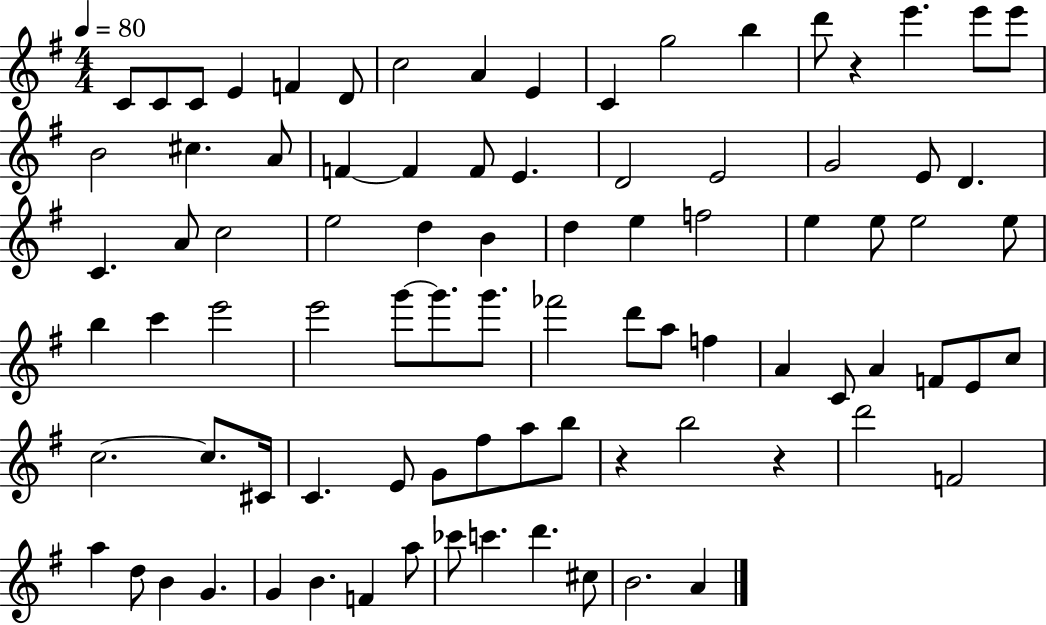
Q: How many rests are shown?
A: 3